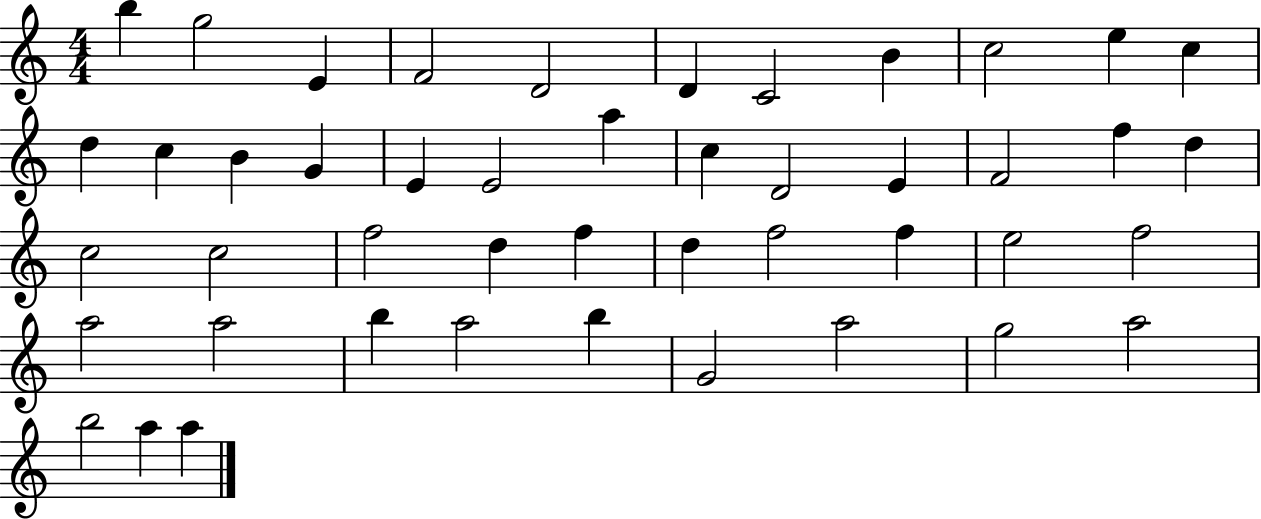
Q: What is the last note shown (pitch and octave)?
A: A5